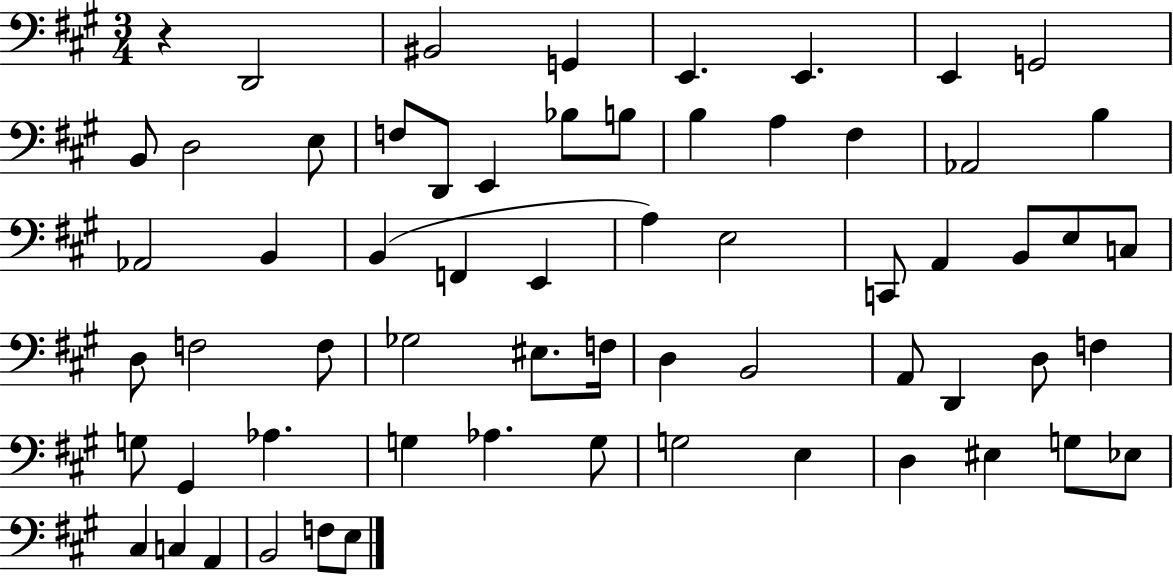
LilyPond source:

{
  \clef bass
  \numericTimeSignature
  \time 3/4
  \key a \major
  r4 d,2 | bis,2 g,4 | e,4. e,4. | e,4 g,2 | \break b,8 d2 e8 | f8 d,8 e,4 bes8 b8 | b4 a4 fis4 | aes,2 b4 | \break aes,2 b,4 | b,4( f,4 e,4 | a4) e2 | c,8 a,4 b,8 e8 c8 | \break d8 f2 f8 | ges2 eis8. f16 | d4 b,2 | a,8 d,4 d8 f4 | \break g8 gis,4 aes4. | g4 aes4. g8 | g2 e4 | d4 eis4 g8 ees8 | \break cis4 c4 a,4 | b,2 f8 e8 | \bar "|."
}